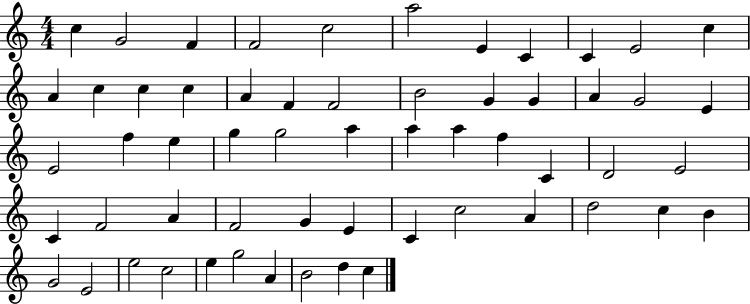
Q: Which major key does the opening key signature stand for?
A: C major